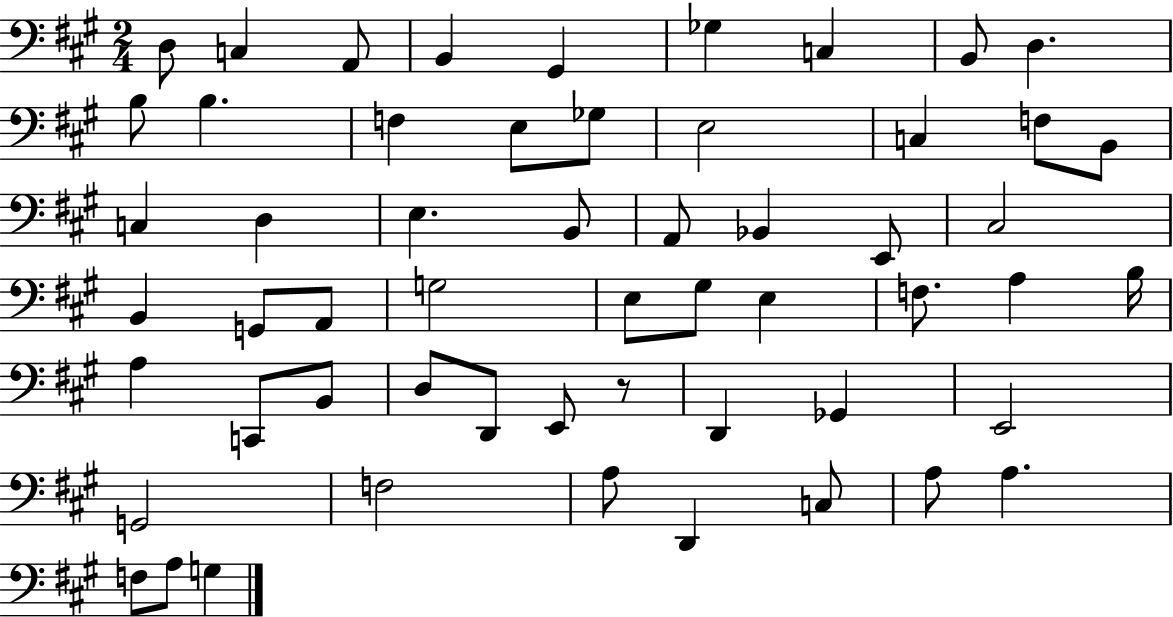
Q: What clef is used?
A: bass